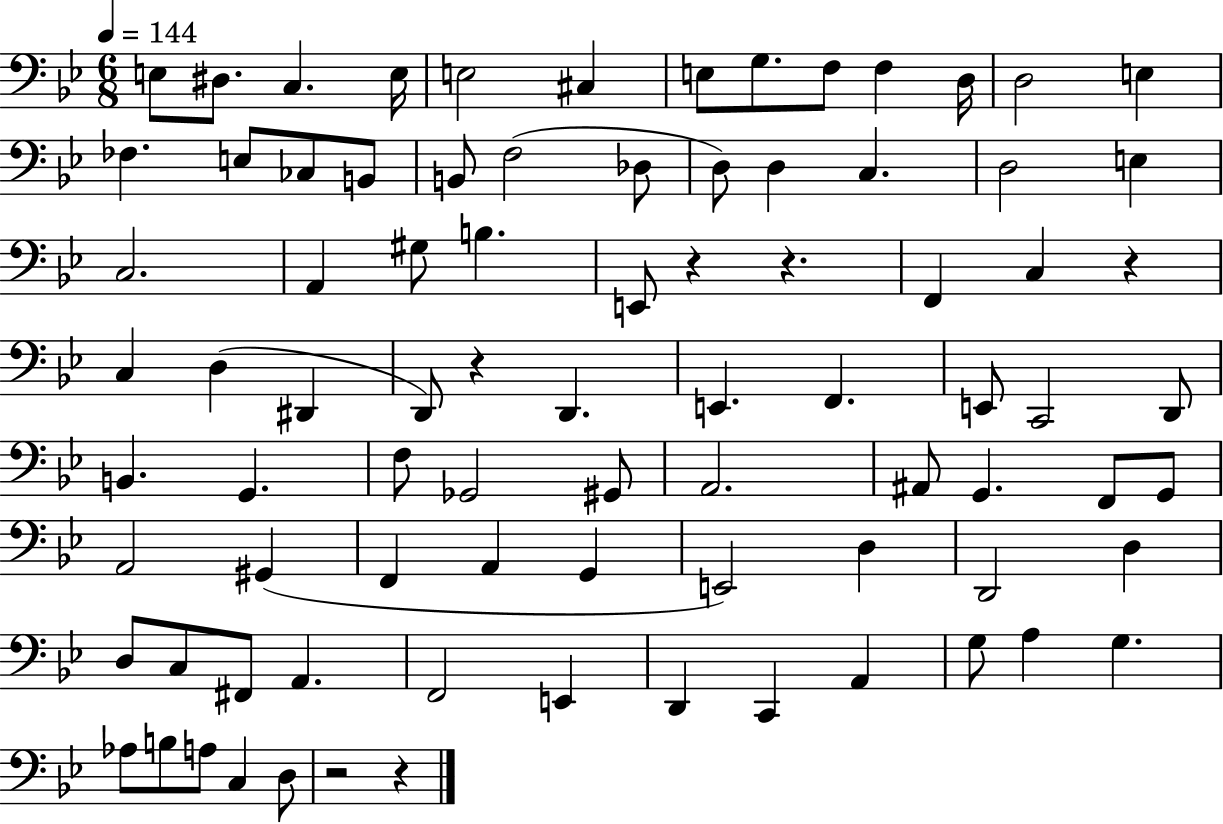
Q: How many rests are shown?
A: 6